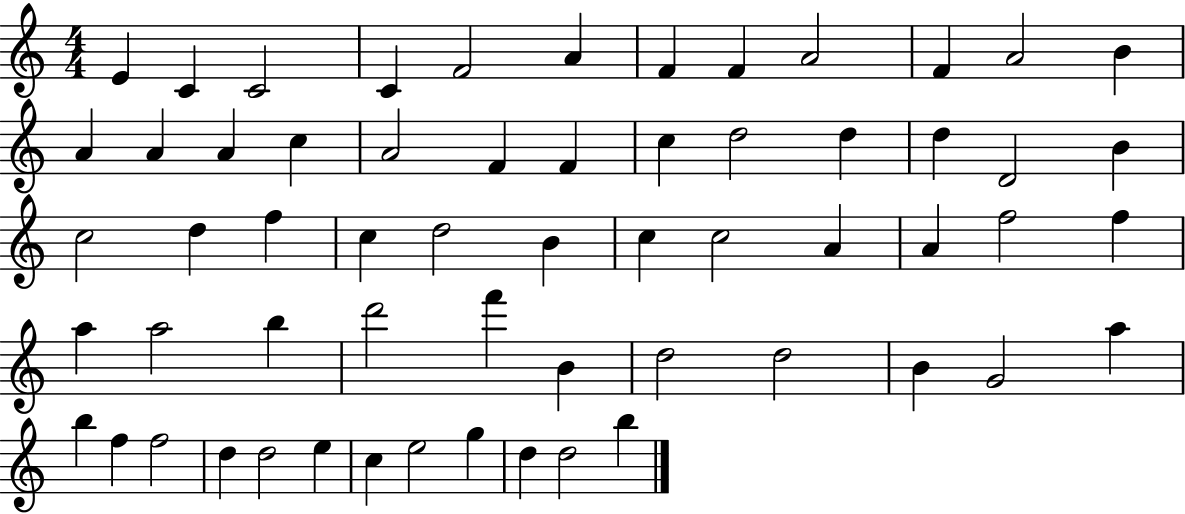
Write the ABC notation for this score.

X:1
T:
M:4/4
L:1/8
K:C
E2 C2 C4 | C2 F4 A2 | F2 F2 A4 | F2 A4 B2 |
A2 A2 A2 c2 | A4 F2 F2 | c2 d4 d2 | d2 D4 B2 |
c4 d2 f2 | c2 d4 B2 | c2 c4 A2 | A2 f4 f2 |
a2 a4 b2 | d'4 f'2 B2 | d4 d4 | B2 G4 a2 |
b2 f2 f4 | d2 d4 e2 | c2 e4 g2 | d2 d4 b2 |]